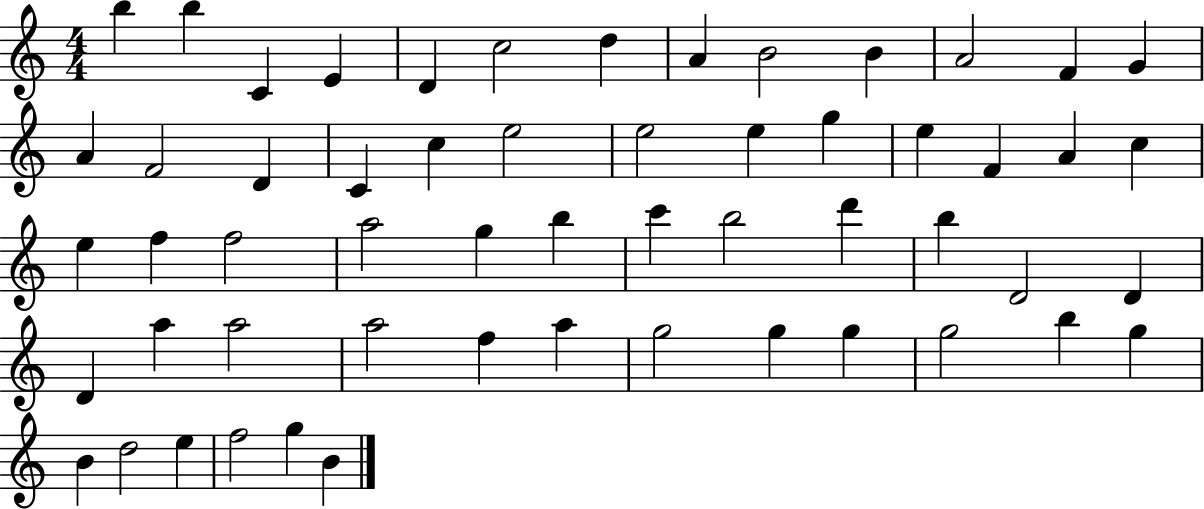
B5/q B5/q C4/q E4/q D4/q C5/h D5/q A4/q B4/h B4/q A4/h F4/q G4/q A4/q F4/h D4/q C4/q C5/q E5/h E5/h E5/q G5/q E5/q F4/q A4/q C5/q E5/q F5/q F5/h A5/h G5/q B5/q C6/q B5/h D6/q B5/q D4/h D4/q D4/q A5/q A5/h A5/h F5/q A5/q G5/h G5/q G5/q G5/h B5/q G5/q B4/q D5/h E5/q F5/h G5/q B4/q